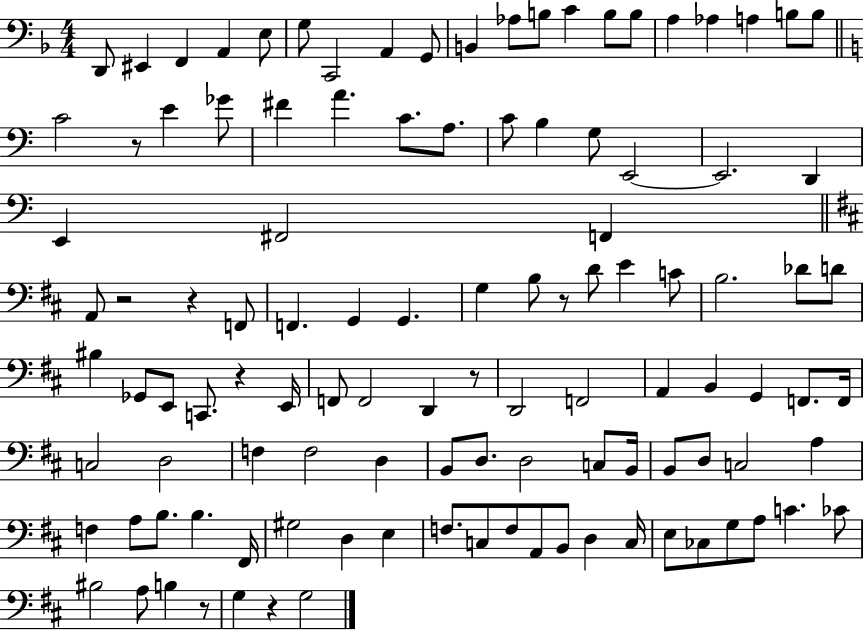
D2/e E#2/q F2/q A2/q E3/e G3/e C2/h A2/q G2/e B2/q Ab3/e B3/e C4/q B3/e B3/e A3/q Ab3/q A3/q B3/e B3/e C4/h R/e E4/q Gb4/e F#4/q A4/q. C4/e. A3/e. C4/e B3/q G3/e E2/h E2/h. D2/q E2/q F#2/h F2/q A2/e R/h R/q F2/e F2/q. G2/q G2/q. G3/q B3/e R/e D4/e E4/q C4/e B3/h. Db4/e D4/e B#3/q Gb2/e E2/e C2/e. R/q E2/s F2/e F2/h D2/q R/e D2/h F2/h A2/q B2/q G2/q F2/e. F2/s C3/h D3/h F3/q F3/h D3/q B2/e D3/e. D3/h C3/e B2/s B2/e D3/e C3/h A3/q F3/q A3/e B3/e. B3/q. F#2/s G#3/h D3/q E3/q F3/e. C3/e F3/e A2/e B2/e D3/q C3/s E3/e Cb3/e G3/e A3/e C4/q. Cb4/e B#3/h A3/e B3/q R/e G3/q R/q G3/h